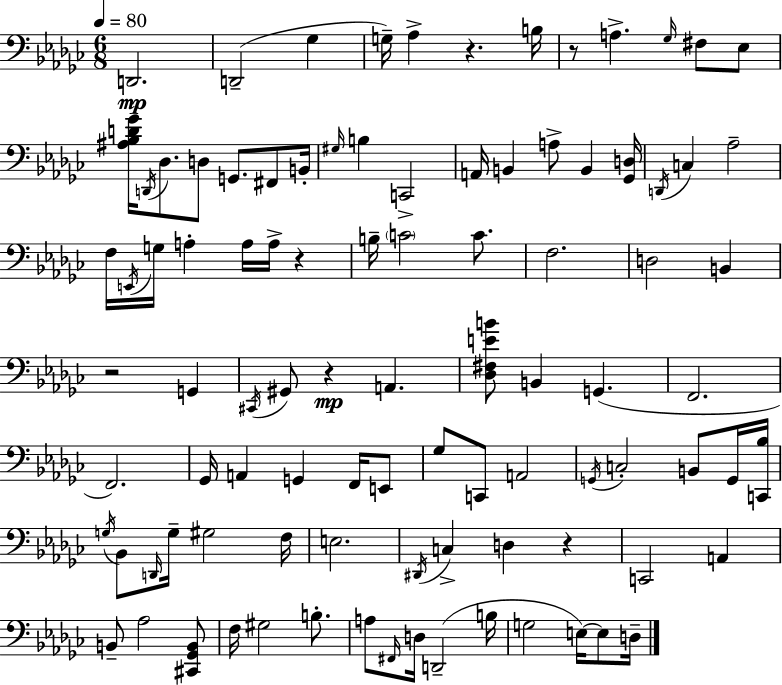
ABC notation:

X:1
T:
M:6/8
L:1/8
Q:1/4=80
K:Ebm clef=bass
!mp!=D,,6 | (!tenuto!=D,,4 G,2 | !tenuto!=G,/2) !accent!A,2 z3 =B,/2 | z !accent!=A,3 {G,/2} ^F, E, |
[^A,B,=DG]/2 {/=D,,/2} _D,3/2 =D, =G,,3/2 ^F,, .=B,,/2 | {^G,/2} =B,2 !accent!=C,,4 | =A,,/2 =B,,2 !accent!=A, =B,,2 [G,,=D,]/2 | {/=D,,/2} =C,2 !tenuto!A,4 |
F,/2 {/=E,,/2} =G,/2 .=A,2 =A,/2 !accent!=A,/2 z2 | !tenuto!=B,/2 =C4 =C3/2 | F,6 | =D,4 =B,,2 |
z4 =G,,2 | {/^C,,/2} ^G,, !mp!z2 =A,,3 | [D,^F,=E=B] =B,,2 (=G,,3 | F,,6 |
F,,6) | G,,/2 =A,,2 =G,,2 F,,/2 =E,, | G, =C,, =A,,4 | {/=G,,/2} .=C,4 =B,, =G,,/2 [=C,,_B,]/2 |
{/=G,/2} B,, {=D,,/2} !tenuto!=G,/2 ^G,4 F,/2 | =E,6 | {/^D,,/2} !accent!=C,2 =D,2 z2 | =C,,4 =A,,2 |
!tenuto!=B,, A,4 [^C,,G,,=B,,] | F,/2 ^G,4 .=B,3/2 | =A, {^F,,/2} =D,/2 (!tenuto!=D,,4 =B,/2 | =G,4 =E,/2-) =E, !tenuto!=D,/2 |]